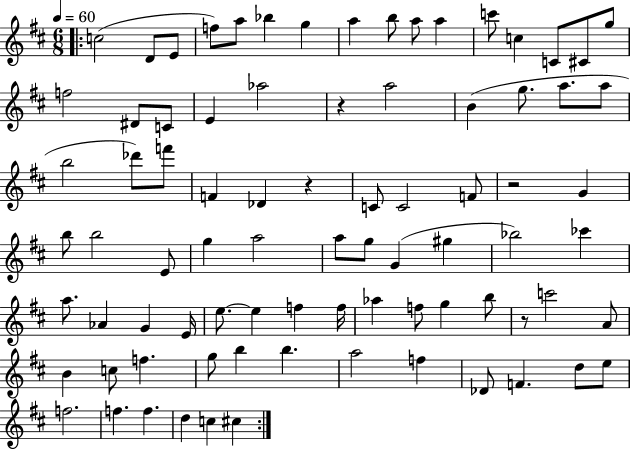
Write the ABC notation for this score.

X:1
T:
M:6/8
L:1/8
Q:1/4=60
K:D
|: (=c4 D E | =f) a _b2 g2 | a2 b a a2 | =c' =c2 =C ^C g |
=f4 ^D =C | E2 _a4 | z2 a4 | (B2 g3/2 a3/2 a |
b4 _d') =f' | =F2 _D2 z2 | =C =C4 =F | z4 G2 |
b b4 E | g2 a4 | a g (G2 ^g2 | _b4) _c'2 |
a3/2 _A2 G2 E/2 | e3/2- e2 =f2 =f/2 | _a2 =f g2 b | z =c'4 A |
B2 =c =f3 | g b2 b3 | a4 =f2 | _D =F3 =d e |
=f6 | =f3 =f3 | d2 =c2 ^c2 :|